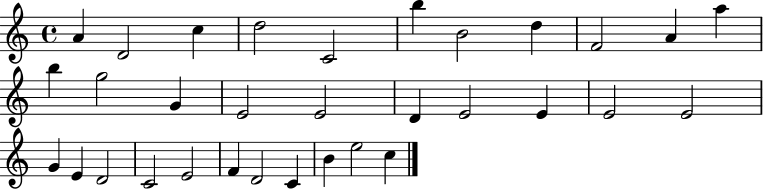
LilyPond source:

{
  \clef treble
  \time 4/4
  \defaultTimeSignature
  \key c \major
  a'4 d'2 c''4 | d''2 c'2 | b''4 b'2 d''4 | f'2 a'4 a''4 | \break b''4 g''2 g'4 | e'2 e'2 | d'4 e'2 e'4 | e'2 e'2 | \break g'4 e'4 d'2 | c'2 e'2 | f'4 d'2 c'4 | b'4 e''2 c''4 | \break \bar "|."
}